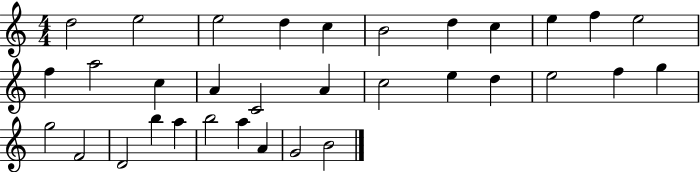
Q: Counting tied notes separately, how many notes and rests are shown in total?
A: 33